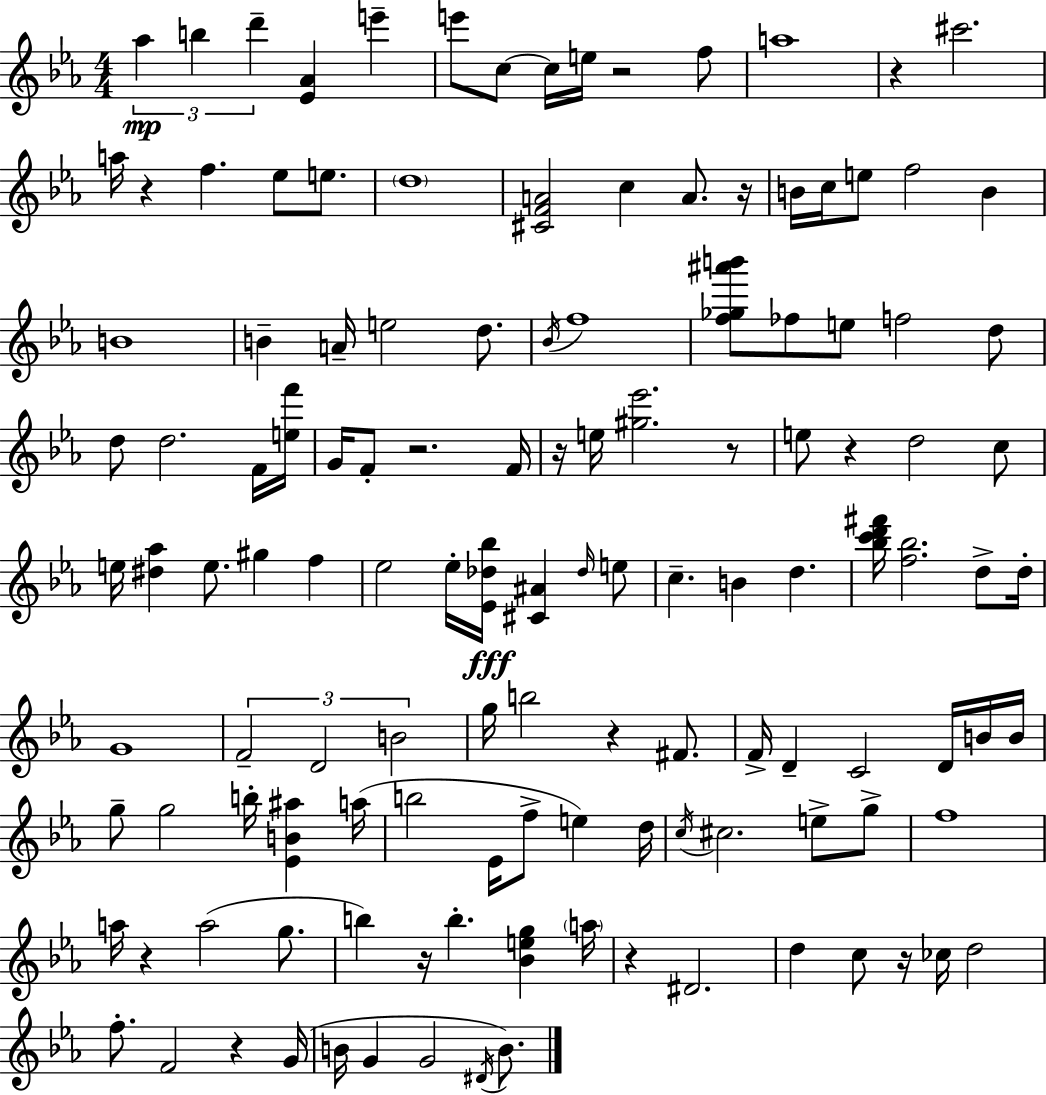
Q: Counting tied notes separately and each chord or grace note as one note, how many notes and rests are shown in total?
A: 129